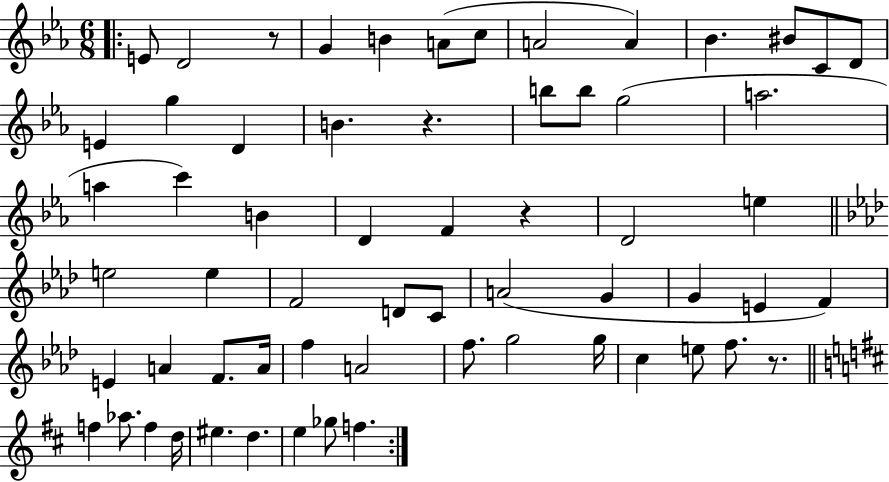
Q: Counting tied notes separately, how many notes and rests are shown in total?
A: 62